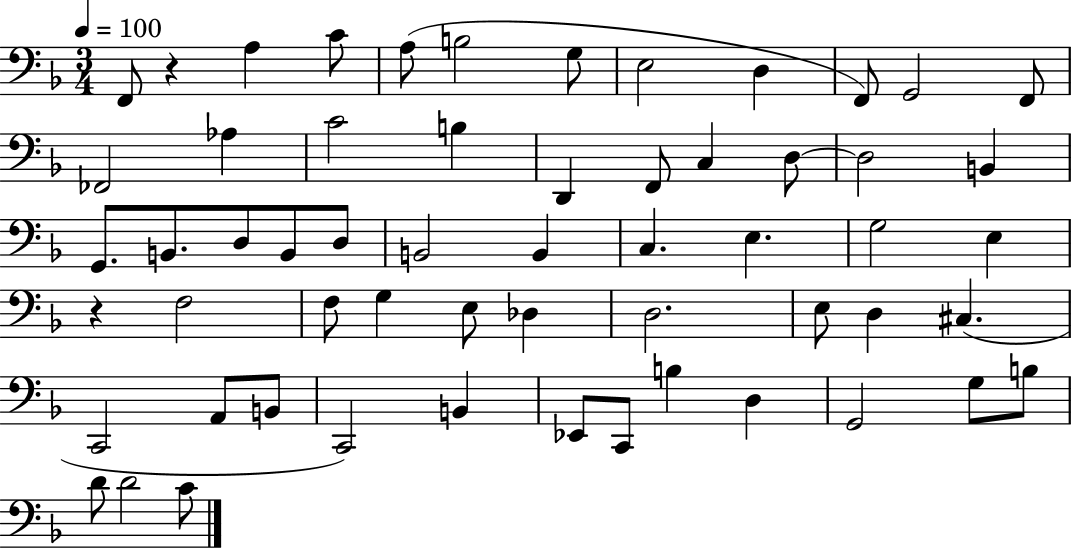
F2/e R/q A3/q C4/e A3/e B3/h G3/e E3/h D3/q F2/e G2/h F2/e Fb2/h Ab3/q C4/h B3/q D2/q F2/e C3/q D3/e D3/h B2/q G2/e. B2/e. D3/e B2/e D3/e B2/h B2/q C3/q. E3/q. G3/h E3/q R/q F3/h F3/e G3/q E3/e Db3/q D3/h. E3/e D3/q C#3/q. C2/h A2/e B2/e C2/h B2/q Eb2/e C2/e B3/q D3/q G2/h G3/e B3/e D4/e D4/h C4/e